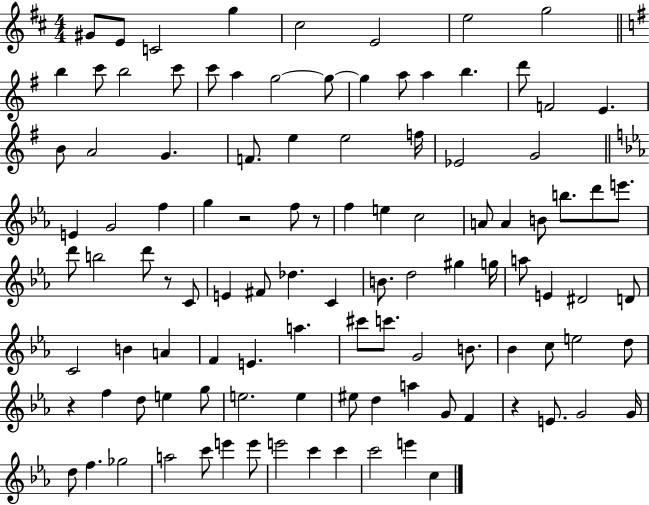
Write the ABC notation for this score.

X:1
T:
M:4/4
L:1/8
K:D
^G E =C4 =g2 | c4 E4 | e4 g4 ||
K:Em
b2 c' b4 c' | c' a2 g4- g- | g2 a a2 b3 | d' =F4 E3 |
B A4 G3 | =F3/2 e2 e4 =f/2 | _E4 G4 ||
K:Eb
=E2 G4 f2 | g2 z4 f z | f2 =e2 c4 | =A =A2 =B =b3/2 d' =e'3/2 |
d' =b4 d' z C | =E2 ^F _d3 C2 | =B3/2 d4 ^g2 =g/2 | =a =E2 ^D4 =D |
C4 =B2 =A2 | F2 =E3 =a3 | ^c' =c'3/2 G4 =B3/2 | B2 c =e4 d |
z2 f2 d =e2 g | =e6 =e2 | ^e d2 =a2 G F2 | z2 =E3/2 G4 G/2 |
d f3 _g4 | =a4 c' =e'2 =e' | =e'4 c'2 c'2 | c'4 =e'2 c2 |]